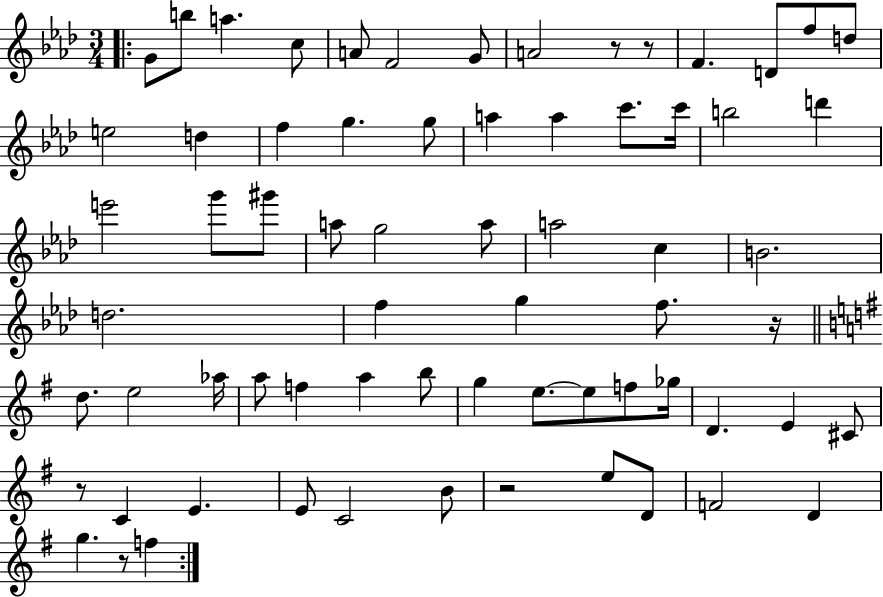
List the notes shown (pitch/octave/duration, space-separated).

G4/e B5/e A5/q. C5/e A4/e F4/h G4/e A4/h R/e R/e F4/q. D4/e F5/e D5/e E5/h D5/q F5/q G5/q. G5/e A5/q A5/q C6/e. C6/s B5/h D6/q E6/h G6/e G#6/e A5/e G5/h A5/e A5/h C5/q B4/h. D5/h. F5/q G5/q F5/e. R/s D5/e. E5/h Ab5/s A5/e F5/q A5/q B5/e G5/q E5/e. E5/e F5/e Gb5/s D4/q. E4/q C#4/e R/e C4/q E4/q. E4/e C4/h B4/e R/h E5/e D4/e F4/h D4/q G5/q. R/e F5/q